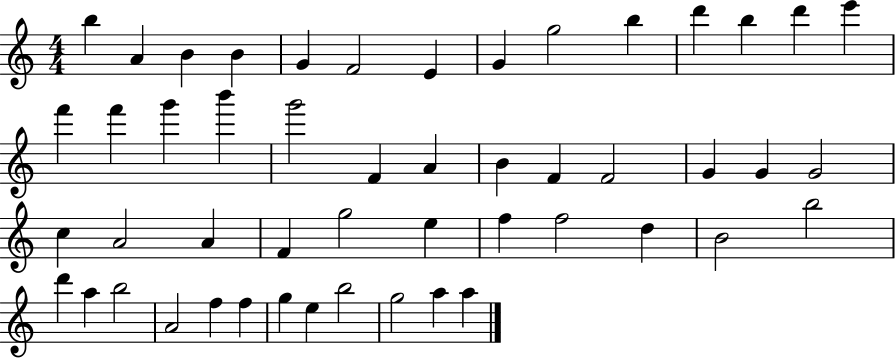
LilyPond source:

{
  \clef treble
  \numericTimeSignature
  \time 4/4
  \key c \major
  b''4 a'4 b'4 b'4 | g'4 f'2 e'4 | g'4 g''2 b''4 | d'''4 b''4 d'''4 e'''4 | \break f'''4 f'''4 g'''4 b'''4 | g'''2 f'4 a'4 | b'4 f'4 f'2 | g'4 g'4 g'2 | \break c''4 a'2 a'4 | f'4 g''2 e''4 | f''4 f''2 d''4 | b'2 b''2 | \break d'''4 a''4 b''2 | a'2 f''4 f''4 | g''4 e''4 b''2 | g''2 a''4 a''4 | \break \bar "|."
}